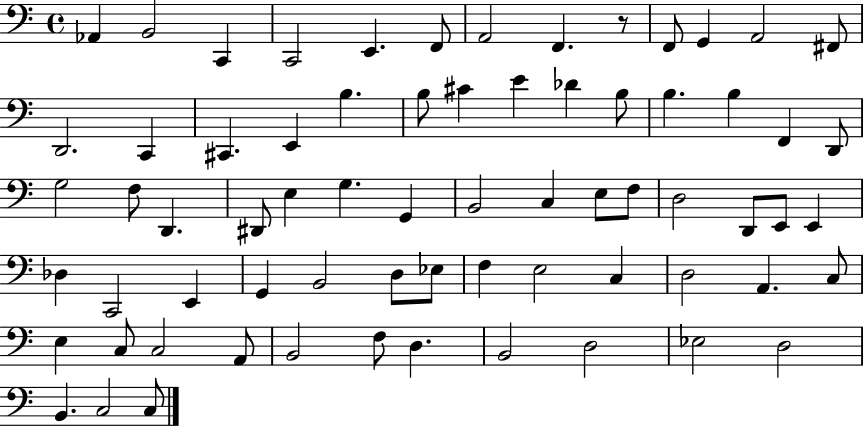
Ab2/q B2/h C2/q C2/h E2/q. F2/e A2/h F2/q. R/e F2/e G2/q A2/h F#2/e D2/h. C2/q C#2/q. E2/q B3/q. B3/e C#4/q E4/q Db4/q B3/e B3/q. B3/q F2/q D2/e G3/h F3/e D2/q. D#2/e E3/q G3/q. G2/q B2/h C3/q E3/e F3/e D3/h D2/e E2/e E2/q Db3/q C2/h E2/q G2/q B2/h D3/e Eb3/e F3/q E3/h C3/q D3/h A2/q. C3/e E3/q C3/e C3/h A2/e B2/h F3/e D3/q. B2/h D3/h Eb3/h D3/h B2/q. C3/h C3/e